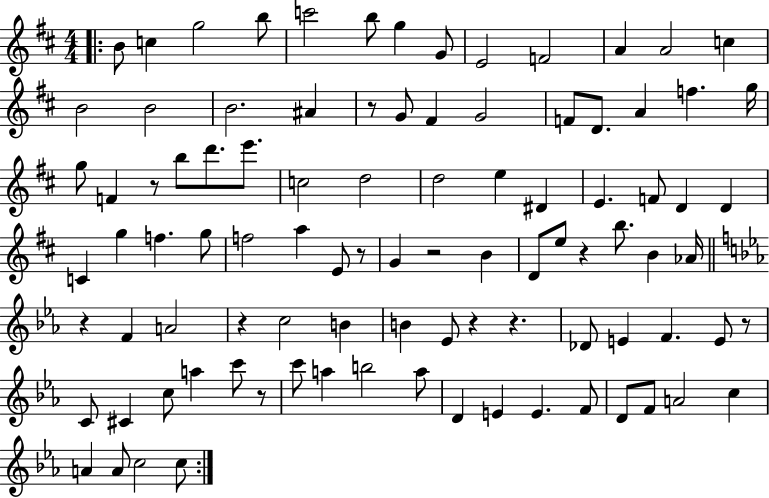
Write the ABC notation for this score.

X:1
T:
M:4/4
L:1/8
K:D
|: B =c2 g4 b | =c'4 b g2 G | E4 =F4 | A2 A4 =c2 |
B4 B4 | B6 ^A2 | z G F2 G4 | =F D3/2 A2 =f3 g/2 |
g =F2 z b d'3/2 e'3/2 | =c4 d4 | d4 e2 ^D2 | E3 =F D2 D2 |
=C2 g2 =f3 g | =f4 a2 E z | G2 z4 B2 | D e z2 b3/2 B2 _A/2 ||
K:Eb
z2 F2 =A4 | z2 c4 =B2 | =B2 E z2 z3 | _D =E2 F3 =E z |
C ^C2 =c =a2 =c' z | c' =a2 =b4 =a | D2 =E2 =E3 F | D F =A4 c2 |
=A2 =A c4 c :|